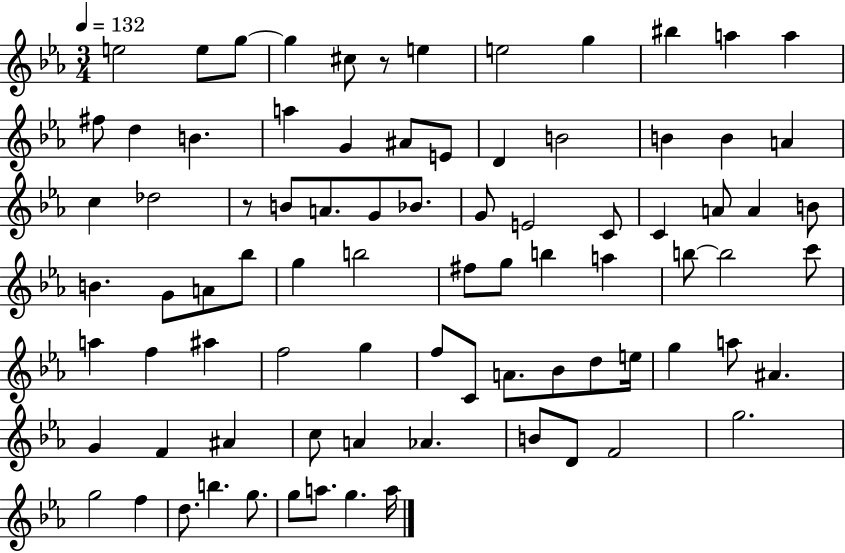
{
  \clef treble
  \numericTimeSignature
  \time 3/4
  \key ees \major
  \tempo 4 = 132
  e''2 e''8 g''8~ | g''4 cis''8 r8 e''4 | e''2 g''4 | bis''4 a''4 a''4 | \break fis''8 d''4 b'4. | a''4 g'4 ais'8 e'8 | d'4 b'2 | b'4 b'4 a'4 | \break c''4 des''2 | r8 b'8 a'8. g'8 bes'8. | g'8 e'2 c'8 | c'4 a'8 a'4 b'8 | \break b'4. g'8 a'8 bes''8 | g''4 b''2 | fis''8 g''8 b''4 a''4 | b''8~ b''2 c'''8 | \break a''4 f''4 ais''4 | f''2 g''4 | f''8 c'8 a'8. bes'8 d''8 e''16 | g''4 a''8 ais'4. | \break g'4 f'4 ais'4 | c''8 a'4 aes'4. | b'8 d'8 f'2 | g''2. | \break g''2 f''4 | d''8. b''4. g''8. | g''8 a''8. g''4. a''16 | \bar "|."
}